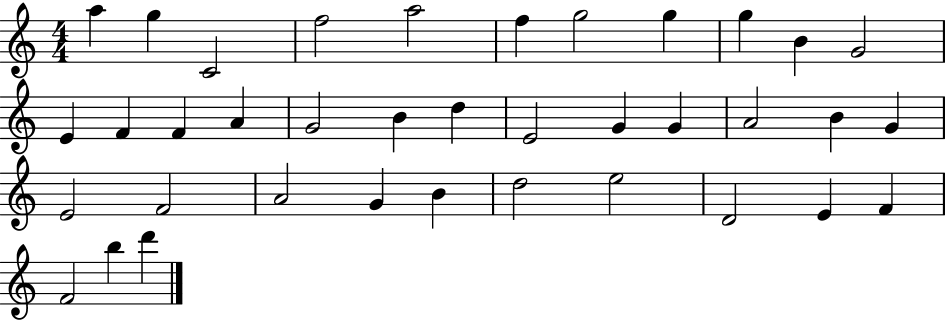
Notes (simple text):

A5/q G5/q C4/h F5/h A5/h F5/q G5/h G5/q G5/q B4/q G4/h E4/q F4/q F4/q A4/q G4/h B4/q D5/q E4/h G4/q G4/q A4/h B4/q G4/q E4/h F4/h A4/h G4/q B4/q D5/h E5/h D4/h E4/q F4/q F4/h B5/q D6/q